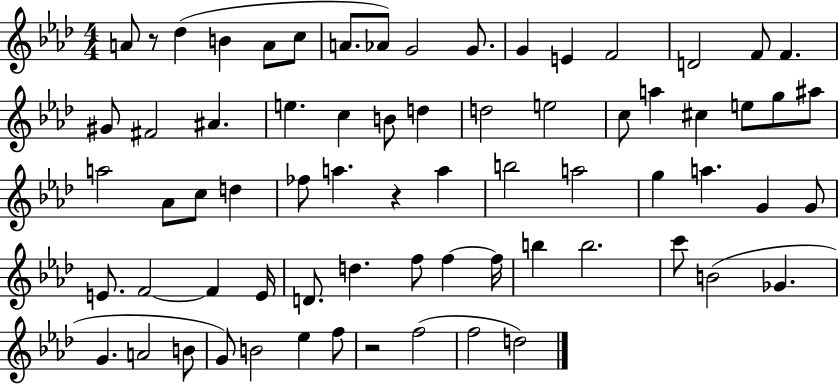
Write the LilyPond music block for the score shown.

{
  \clef treble
  \numericTimeSignature
  \time 4/4
  \key aes \major
  a'8 r8 des''4( b'4 a'8 c''8 | a'8. aes'8) g'2 g'8. | g'4 e'4 f'2 | d'2 f'8 f'4. | \break gis'8 fis'2 ais'4. | e''4. c''4 b'8 d''4 | d''2 e''2 | c''8 a''4 cis''4 e''8 g''8 ais''8 | \break a''2 aes'8 c''8 d''4 | fes''8 a''4. r4 a''4 | b''2 a''2 | g''4 a''4. g'4 g'8 | \break e'8. f'2~ f'4 e'16 | d'8. d''4. f''8 f''4~ f''16 | b''4 b''2. | c'''8 b'2( ges'4. | \break g'4. a'2 b'8 | g'8) b'2 ees''4 f''8 | r2 f''2( | f''2 d''2) | \break \bar "|."
}